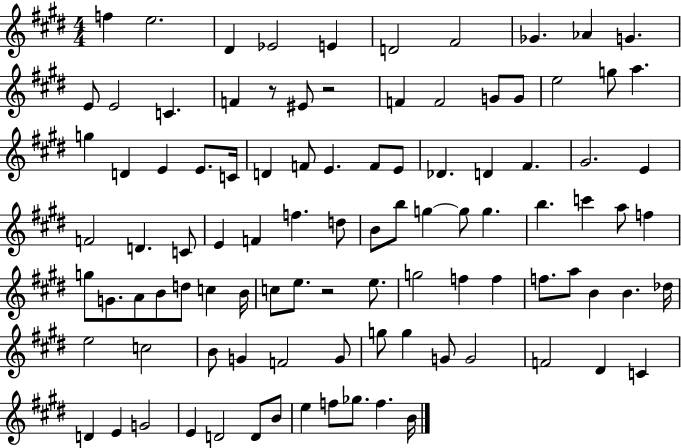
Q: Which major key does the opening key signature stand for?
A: E major